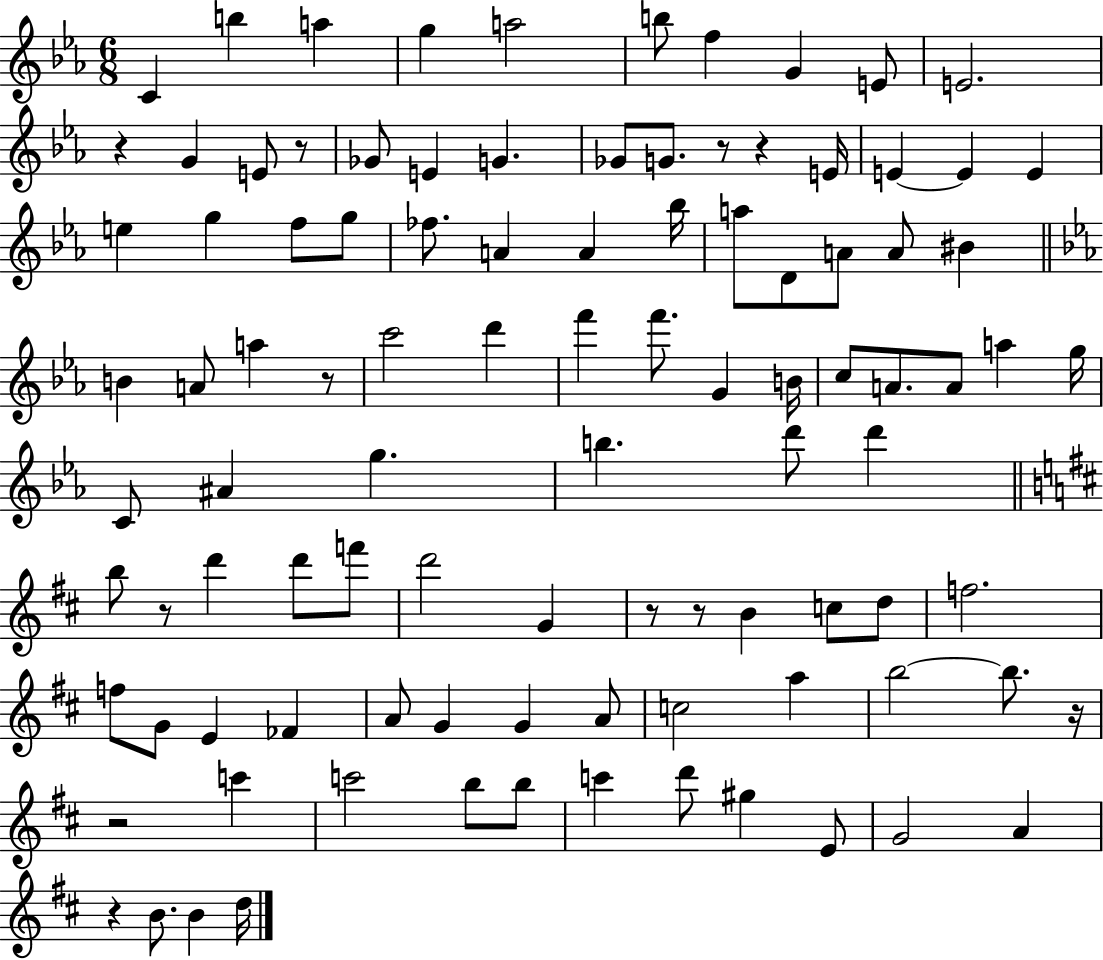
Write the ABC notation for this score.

X:1
T:
M:6/8
L:1/8
K:Eb
C2 =b2 =a2 | g2 =a4 | =b f2 G2 =E | =E6 |
z2 G2 =E z | _G =E2 =G3 | _G =G3/2 z z2 =E/2 | =E2- =E2 =E2 |
=e2 g2 f g | _f3/2 =A2 =A2 b/2 | =a D =A =A ^B2 ||
K:Cm
=B2 =A =a2 z | c'4 d'2 | f'2 f'3/2 G2 =B/2 | c =A3/2 =A =a2 g/2 |
C ^A2 g3 | =b3 d' d'2 ||
K:D
b z d'2 d' =f' | d'4 G2 | z z B2 =c d | =f6 |
=f G E2 _F2 | A G2 G2 A | =c4 a2 | b4- b3/2 z/2 |
z4 =c'2 | =c'4 b b | =c'2 d' ^g2 E | G4 A2 |
z2 B3/2 B2 d/2 |]